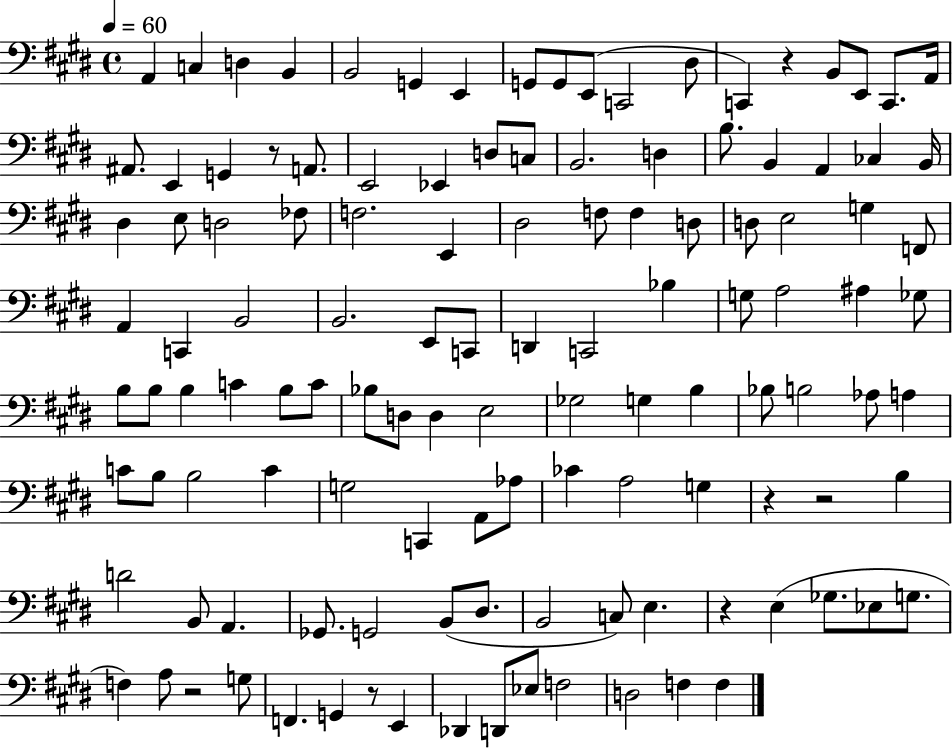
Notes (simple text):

A2/q C3/q D3/q B2/q B2/h G2/q E2/q G2/e G2/e E2/e C2/h D#3/e C2/q R/q B2/e E2/e C2/e. A2/s A#2/e. E2/q G2/q R/e A2/e. E2/h Eb2/q D3/e C3/e B2/h. D3/q B3/e. B2/q A2/q Cb3/q B2/s D#3/q E3/e D3/h Fb3/e F3/h. E2/q D#3/h F3/e F3/q D3/e D3/e E3/h G3/q F2/e A2/q C2/q B2/h B2/h. E2/e C2/e D2/q C2/h Bb3/q G3/e A3/h A#3/q Gb3/e B3/e B3/e B3/q C4/q B3/e C4/e Bb3/e D3/e D3/q E3/h Gb3/h G3/q B3/q Bb3/e B3/h Ab3/e A3/q C4/e B3/e B3/h C4/q G3/h C2/q A2/e Ab3/e Cb4/q A3/h G3/q R/q R/h B3/q D4/h B2/e A2/q. Gb2/e. G2/h B2/e D#3/e. B2/h C3/e E3/q. R/q E3/q Gb3/e. Eb3/e G3/e. F3/q A3/e R/h G3/e F2/q. G2/q R/e E2/q Db2/q D2/e Eb3/e F3/h D3/h F3/q F3/q